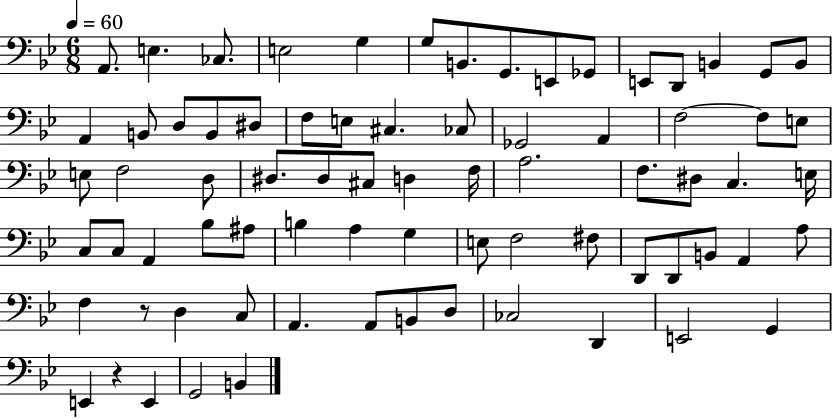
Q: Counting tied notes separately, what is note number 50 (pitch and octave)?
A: G3